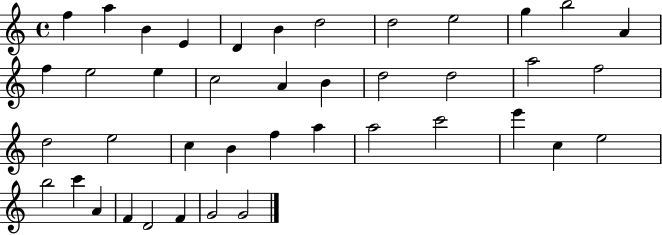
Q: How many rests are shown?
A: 0